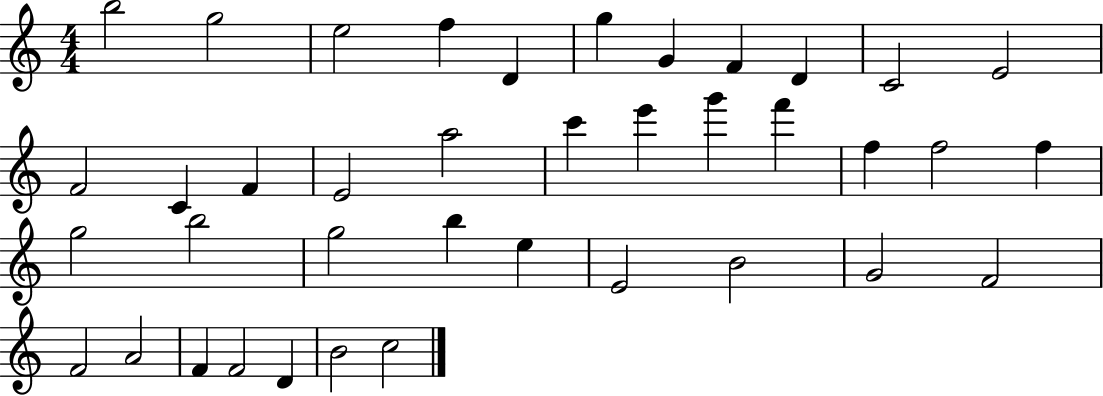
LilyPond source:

{
  \clef treble
  \numericTimeSignature
  \time 4/4
  \key c \major
  b''2 g''2 | e''2 f''4 d'4 | g''4 g'4 f'4 d'4 | c'2 e'2 | \break f'2 c'4 f'4 | e'2 a''2 | c'''4 e'''4 g'''4 f'''4 | f''4 f''2 f''4 | \break g''2 b''2 | g''2 b''4 e''4 | e'2 b'2 | g'2 f'2 | \break f'2 a'2 | f'4 f'2 d'4 | b'2 c''2 | \bar "|."
}